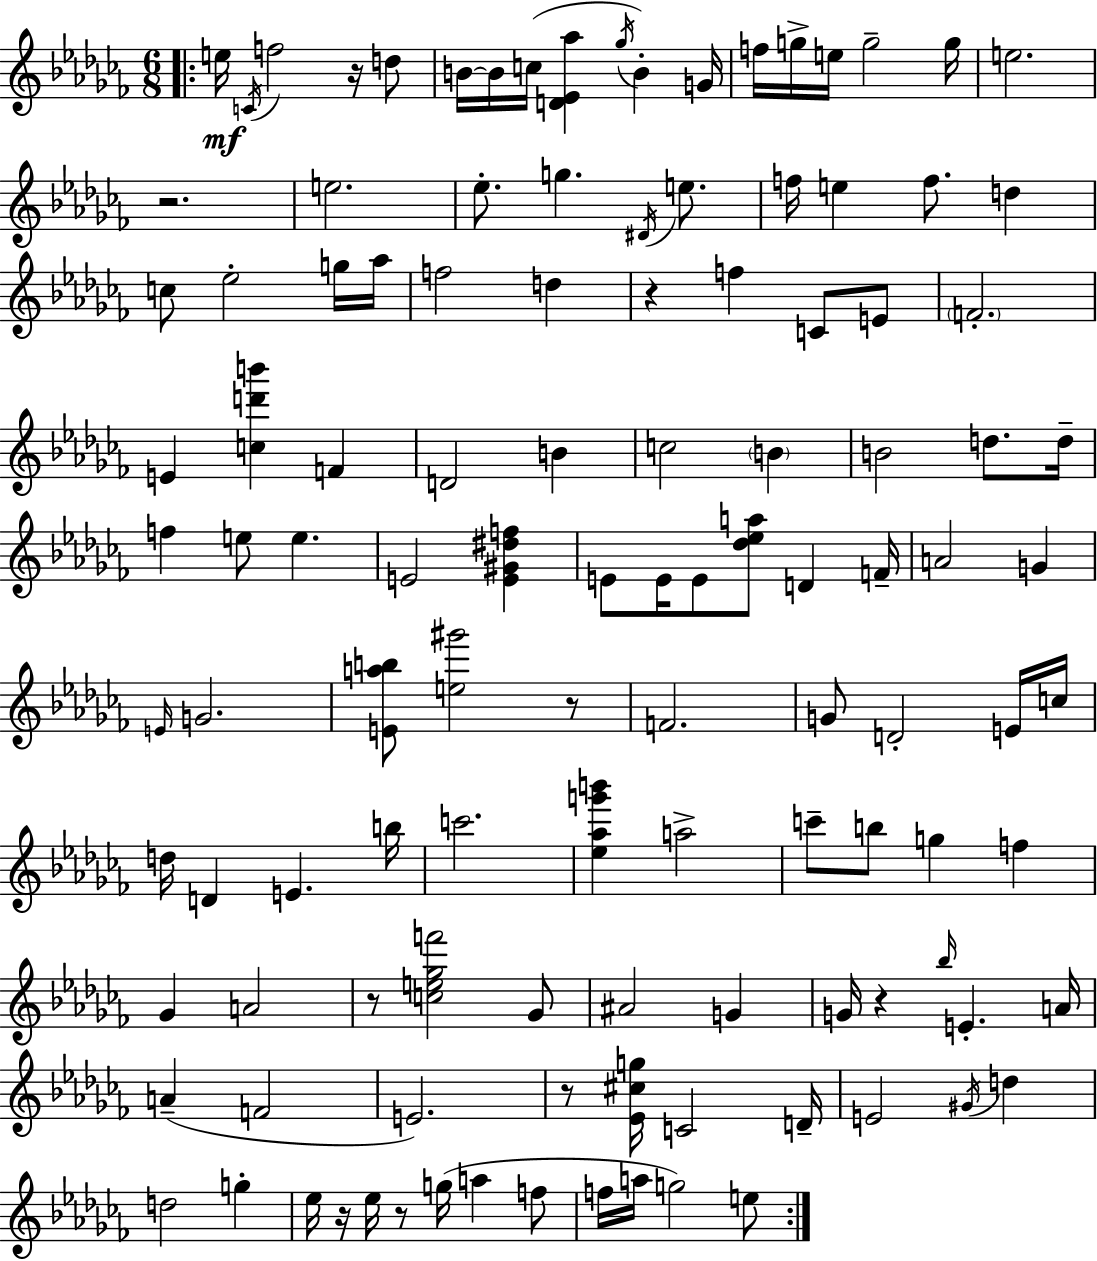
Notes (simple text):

E5/s {C4/s} F5/h R/s D5/e B4/s B4/s C5/s [D4,Eb4,Ab5]/q {Gb5/s} B4/q G4/s F5/s G5/s E5/s G5/h G5/s E5/h. R/h. E5/h. Eb5/e. G5/q. {D#4/s} E5/e. F5/s E5/q F5/e. D5/q C5/e Eb5/h G5/s Ab5/s F5/h D5/q R/q F5/q C4/e E4/e F4/h. E4/q [C5,D6,B6]/q F4/q D4/h B4/q C5/h B4/q B4/h D5/e. D5/s F5/q E5/e E5/q. E4/h [E4,G#4,D#5,F5]/q E4/e E4/s E4/e [Db5,Eb5,A5]/e D4/q F4/s A4/h G4/q {E4/s} G4/h. [E4,A5,B5]/e [E5,G#6]/h R/e F4/h. G4/e D4/h E4/s C5/s D5/s D4/q E4/q. B5/s C6/h. [Eb5,Ab5,G6,B6]/q A5/h C6/e B5/e G5/q F5/q Gb4/q A4/h R/e [C5,E5,Gb5,F6]/h Gb4/e A#4/h G4/q G4/s R/q {Bb5/s} E4/q. A4/s A4/q F4/h E4/h. R/e [Eb4,C#5,G5]/s C4/h D4/s E4/h {G#4/s} D5/q D5/h G5/q Eb5/s R/s Eb5/s R/e G5/s A5/q F5/e F5/s A5/s G5/h E5/e